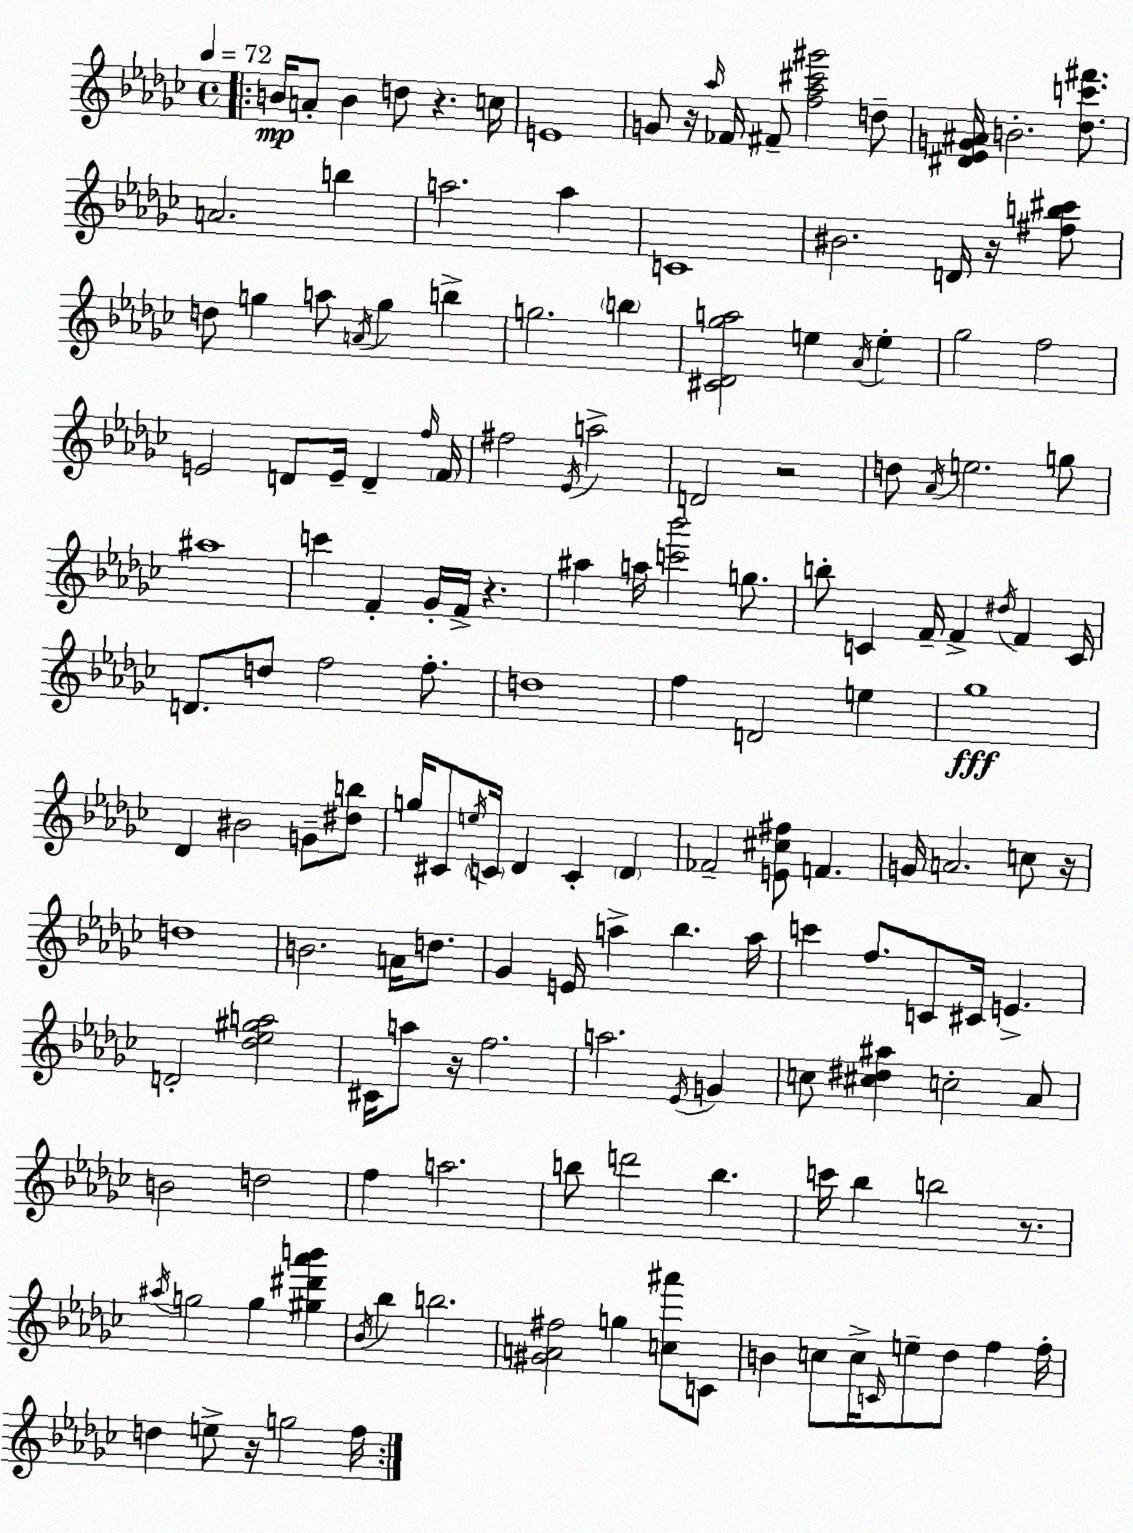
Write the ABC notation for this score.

X:1
T:
M:C
L:1/8
Q:1/4=72
K:Ebm
|: !mp!=B/2 .=A =B2 =d z3 =c/2 | =E8 | =G z/2 {a/2} _F/2 !tenuto!^F [=fa^c'^g']4 !tenuto!=d | [^DE=G^A]/2 .=B6 [_d=c'^f']3/2 |
=A6 =b2 | =a6 =a2 | =C8 | ^B6 =D/2 z/2 [^f=b^c'] |
=d =g2 =a {/=A/2} =g2 !accent!=b2 | =g6 =b2 | [^CDg=a]4 =e2 {/_A/2} .=e2 | g4 f4 |
=E4 =D !tenuto!=E/2 !tenuto!=D2 {f/2} F/2 | ^f4 {/E/2} !accent!=a4 | =D4 z4 | =d {/A/2} =e6 =g |
^a8 | =c'2 .F2 .G/2 !accent!F/2 z3 | ^a2 =a/2 [=c'b']4 =g3/2 | .=b =C2 !tenuto!F/2 !accent!F2 {/^d/2} F2 =C/2 |
=D3/2 =d f4 .f3/2 | =d8 | f2 =D4 =e2 | !fff!g8 |
D2 ^B4 !tenuto!=G [^d=b] | =g/2 ^C {/=e/2} =C/2 D2 .=C2 D2 | !tenuto!_F4 [=E^c^f] =F3 | =G/2 =A6 =c z/2 |
=d8 | =B6 =A/2 =d3/2 | G2 =E/2 !accent!=a2 b3 =a/2 | =c'2 f3/2 =C ^C/2 !accent!=E3 |
.=D4 [_de^g=a]4 | ^C/2 =a z/2 f6 | =a6 {/E/2} =G2 | =c [^c^d^a]2 .=c4 _A |
=B4 =d4 | f2 =a6 | =b =d'4 =b3 | =c'/2 b2 =b4 z3/2 |
{/^a/2} =g4 =g2 [^g^d'_a'=b']2 | {/B/2} b2 =b6 | [^G=A^f]4 =g2 [=c^a'] =C | =B2 =c !accent!=c/2 {=C/2} !tenuto!=e d f2 .f/2 |
=d2 !accent!=e z/2 =g4 f/2 :|